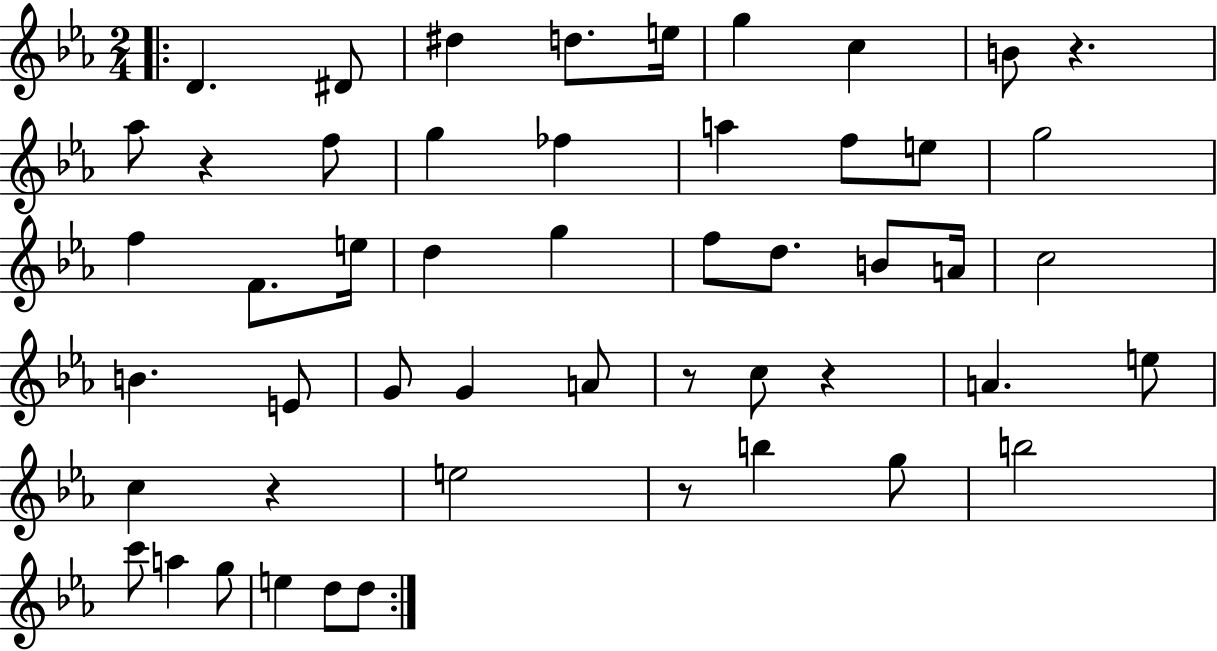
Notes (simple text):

D4/q. D#4/e D#5/q D5/e. E5/s G5/q C5/q B4/e R/q. Ab5/e R/q F5/e G5/q Fb5/q A5/q F5/e E5/e G5/h F5/q F4/e. E5/s D5/q G5/q F5/e D5/e. B4/e A4/s C5/h B4/q. E4/e G4/e G4/q A4/e R/e C5/e R/q A4/q. E5/e C5/q R/q E5/h R/e B5/q G5/e B5/h C6/e A5/q G5/e E5/q D5/e D5/e